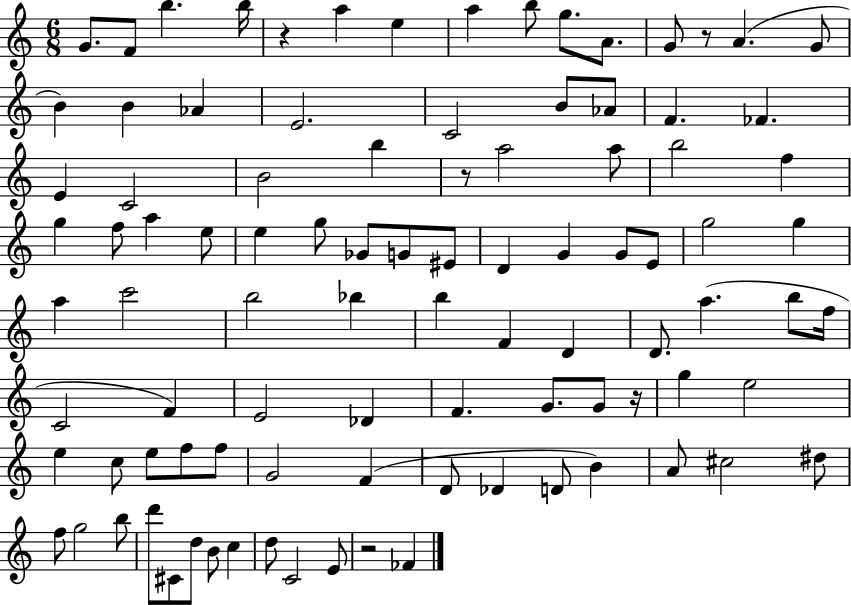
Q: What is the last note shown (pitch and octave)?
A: Fb4